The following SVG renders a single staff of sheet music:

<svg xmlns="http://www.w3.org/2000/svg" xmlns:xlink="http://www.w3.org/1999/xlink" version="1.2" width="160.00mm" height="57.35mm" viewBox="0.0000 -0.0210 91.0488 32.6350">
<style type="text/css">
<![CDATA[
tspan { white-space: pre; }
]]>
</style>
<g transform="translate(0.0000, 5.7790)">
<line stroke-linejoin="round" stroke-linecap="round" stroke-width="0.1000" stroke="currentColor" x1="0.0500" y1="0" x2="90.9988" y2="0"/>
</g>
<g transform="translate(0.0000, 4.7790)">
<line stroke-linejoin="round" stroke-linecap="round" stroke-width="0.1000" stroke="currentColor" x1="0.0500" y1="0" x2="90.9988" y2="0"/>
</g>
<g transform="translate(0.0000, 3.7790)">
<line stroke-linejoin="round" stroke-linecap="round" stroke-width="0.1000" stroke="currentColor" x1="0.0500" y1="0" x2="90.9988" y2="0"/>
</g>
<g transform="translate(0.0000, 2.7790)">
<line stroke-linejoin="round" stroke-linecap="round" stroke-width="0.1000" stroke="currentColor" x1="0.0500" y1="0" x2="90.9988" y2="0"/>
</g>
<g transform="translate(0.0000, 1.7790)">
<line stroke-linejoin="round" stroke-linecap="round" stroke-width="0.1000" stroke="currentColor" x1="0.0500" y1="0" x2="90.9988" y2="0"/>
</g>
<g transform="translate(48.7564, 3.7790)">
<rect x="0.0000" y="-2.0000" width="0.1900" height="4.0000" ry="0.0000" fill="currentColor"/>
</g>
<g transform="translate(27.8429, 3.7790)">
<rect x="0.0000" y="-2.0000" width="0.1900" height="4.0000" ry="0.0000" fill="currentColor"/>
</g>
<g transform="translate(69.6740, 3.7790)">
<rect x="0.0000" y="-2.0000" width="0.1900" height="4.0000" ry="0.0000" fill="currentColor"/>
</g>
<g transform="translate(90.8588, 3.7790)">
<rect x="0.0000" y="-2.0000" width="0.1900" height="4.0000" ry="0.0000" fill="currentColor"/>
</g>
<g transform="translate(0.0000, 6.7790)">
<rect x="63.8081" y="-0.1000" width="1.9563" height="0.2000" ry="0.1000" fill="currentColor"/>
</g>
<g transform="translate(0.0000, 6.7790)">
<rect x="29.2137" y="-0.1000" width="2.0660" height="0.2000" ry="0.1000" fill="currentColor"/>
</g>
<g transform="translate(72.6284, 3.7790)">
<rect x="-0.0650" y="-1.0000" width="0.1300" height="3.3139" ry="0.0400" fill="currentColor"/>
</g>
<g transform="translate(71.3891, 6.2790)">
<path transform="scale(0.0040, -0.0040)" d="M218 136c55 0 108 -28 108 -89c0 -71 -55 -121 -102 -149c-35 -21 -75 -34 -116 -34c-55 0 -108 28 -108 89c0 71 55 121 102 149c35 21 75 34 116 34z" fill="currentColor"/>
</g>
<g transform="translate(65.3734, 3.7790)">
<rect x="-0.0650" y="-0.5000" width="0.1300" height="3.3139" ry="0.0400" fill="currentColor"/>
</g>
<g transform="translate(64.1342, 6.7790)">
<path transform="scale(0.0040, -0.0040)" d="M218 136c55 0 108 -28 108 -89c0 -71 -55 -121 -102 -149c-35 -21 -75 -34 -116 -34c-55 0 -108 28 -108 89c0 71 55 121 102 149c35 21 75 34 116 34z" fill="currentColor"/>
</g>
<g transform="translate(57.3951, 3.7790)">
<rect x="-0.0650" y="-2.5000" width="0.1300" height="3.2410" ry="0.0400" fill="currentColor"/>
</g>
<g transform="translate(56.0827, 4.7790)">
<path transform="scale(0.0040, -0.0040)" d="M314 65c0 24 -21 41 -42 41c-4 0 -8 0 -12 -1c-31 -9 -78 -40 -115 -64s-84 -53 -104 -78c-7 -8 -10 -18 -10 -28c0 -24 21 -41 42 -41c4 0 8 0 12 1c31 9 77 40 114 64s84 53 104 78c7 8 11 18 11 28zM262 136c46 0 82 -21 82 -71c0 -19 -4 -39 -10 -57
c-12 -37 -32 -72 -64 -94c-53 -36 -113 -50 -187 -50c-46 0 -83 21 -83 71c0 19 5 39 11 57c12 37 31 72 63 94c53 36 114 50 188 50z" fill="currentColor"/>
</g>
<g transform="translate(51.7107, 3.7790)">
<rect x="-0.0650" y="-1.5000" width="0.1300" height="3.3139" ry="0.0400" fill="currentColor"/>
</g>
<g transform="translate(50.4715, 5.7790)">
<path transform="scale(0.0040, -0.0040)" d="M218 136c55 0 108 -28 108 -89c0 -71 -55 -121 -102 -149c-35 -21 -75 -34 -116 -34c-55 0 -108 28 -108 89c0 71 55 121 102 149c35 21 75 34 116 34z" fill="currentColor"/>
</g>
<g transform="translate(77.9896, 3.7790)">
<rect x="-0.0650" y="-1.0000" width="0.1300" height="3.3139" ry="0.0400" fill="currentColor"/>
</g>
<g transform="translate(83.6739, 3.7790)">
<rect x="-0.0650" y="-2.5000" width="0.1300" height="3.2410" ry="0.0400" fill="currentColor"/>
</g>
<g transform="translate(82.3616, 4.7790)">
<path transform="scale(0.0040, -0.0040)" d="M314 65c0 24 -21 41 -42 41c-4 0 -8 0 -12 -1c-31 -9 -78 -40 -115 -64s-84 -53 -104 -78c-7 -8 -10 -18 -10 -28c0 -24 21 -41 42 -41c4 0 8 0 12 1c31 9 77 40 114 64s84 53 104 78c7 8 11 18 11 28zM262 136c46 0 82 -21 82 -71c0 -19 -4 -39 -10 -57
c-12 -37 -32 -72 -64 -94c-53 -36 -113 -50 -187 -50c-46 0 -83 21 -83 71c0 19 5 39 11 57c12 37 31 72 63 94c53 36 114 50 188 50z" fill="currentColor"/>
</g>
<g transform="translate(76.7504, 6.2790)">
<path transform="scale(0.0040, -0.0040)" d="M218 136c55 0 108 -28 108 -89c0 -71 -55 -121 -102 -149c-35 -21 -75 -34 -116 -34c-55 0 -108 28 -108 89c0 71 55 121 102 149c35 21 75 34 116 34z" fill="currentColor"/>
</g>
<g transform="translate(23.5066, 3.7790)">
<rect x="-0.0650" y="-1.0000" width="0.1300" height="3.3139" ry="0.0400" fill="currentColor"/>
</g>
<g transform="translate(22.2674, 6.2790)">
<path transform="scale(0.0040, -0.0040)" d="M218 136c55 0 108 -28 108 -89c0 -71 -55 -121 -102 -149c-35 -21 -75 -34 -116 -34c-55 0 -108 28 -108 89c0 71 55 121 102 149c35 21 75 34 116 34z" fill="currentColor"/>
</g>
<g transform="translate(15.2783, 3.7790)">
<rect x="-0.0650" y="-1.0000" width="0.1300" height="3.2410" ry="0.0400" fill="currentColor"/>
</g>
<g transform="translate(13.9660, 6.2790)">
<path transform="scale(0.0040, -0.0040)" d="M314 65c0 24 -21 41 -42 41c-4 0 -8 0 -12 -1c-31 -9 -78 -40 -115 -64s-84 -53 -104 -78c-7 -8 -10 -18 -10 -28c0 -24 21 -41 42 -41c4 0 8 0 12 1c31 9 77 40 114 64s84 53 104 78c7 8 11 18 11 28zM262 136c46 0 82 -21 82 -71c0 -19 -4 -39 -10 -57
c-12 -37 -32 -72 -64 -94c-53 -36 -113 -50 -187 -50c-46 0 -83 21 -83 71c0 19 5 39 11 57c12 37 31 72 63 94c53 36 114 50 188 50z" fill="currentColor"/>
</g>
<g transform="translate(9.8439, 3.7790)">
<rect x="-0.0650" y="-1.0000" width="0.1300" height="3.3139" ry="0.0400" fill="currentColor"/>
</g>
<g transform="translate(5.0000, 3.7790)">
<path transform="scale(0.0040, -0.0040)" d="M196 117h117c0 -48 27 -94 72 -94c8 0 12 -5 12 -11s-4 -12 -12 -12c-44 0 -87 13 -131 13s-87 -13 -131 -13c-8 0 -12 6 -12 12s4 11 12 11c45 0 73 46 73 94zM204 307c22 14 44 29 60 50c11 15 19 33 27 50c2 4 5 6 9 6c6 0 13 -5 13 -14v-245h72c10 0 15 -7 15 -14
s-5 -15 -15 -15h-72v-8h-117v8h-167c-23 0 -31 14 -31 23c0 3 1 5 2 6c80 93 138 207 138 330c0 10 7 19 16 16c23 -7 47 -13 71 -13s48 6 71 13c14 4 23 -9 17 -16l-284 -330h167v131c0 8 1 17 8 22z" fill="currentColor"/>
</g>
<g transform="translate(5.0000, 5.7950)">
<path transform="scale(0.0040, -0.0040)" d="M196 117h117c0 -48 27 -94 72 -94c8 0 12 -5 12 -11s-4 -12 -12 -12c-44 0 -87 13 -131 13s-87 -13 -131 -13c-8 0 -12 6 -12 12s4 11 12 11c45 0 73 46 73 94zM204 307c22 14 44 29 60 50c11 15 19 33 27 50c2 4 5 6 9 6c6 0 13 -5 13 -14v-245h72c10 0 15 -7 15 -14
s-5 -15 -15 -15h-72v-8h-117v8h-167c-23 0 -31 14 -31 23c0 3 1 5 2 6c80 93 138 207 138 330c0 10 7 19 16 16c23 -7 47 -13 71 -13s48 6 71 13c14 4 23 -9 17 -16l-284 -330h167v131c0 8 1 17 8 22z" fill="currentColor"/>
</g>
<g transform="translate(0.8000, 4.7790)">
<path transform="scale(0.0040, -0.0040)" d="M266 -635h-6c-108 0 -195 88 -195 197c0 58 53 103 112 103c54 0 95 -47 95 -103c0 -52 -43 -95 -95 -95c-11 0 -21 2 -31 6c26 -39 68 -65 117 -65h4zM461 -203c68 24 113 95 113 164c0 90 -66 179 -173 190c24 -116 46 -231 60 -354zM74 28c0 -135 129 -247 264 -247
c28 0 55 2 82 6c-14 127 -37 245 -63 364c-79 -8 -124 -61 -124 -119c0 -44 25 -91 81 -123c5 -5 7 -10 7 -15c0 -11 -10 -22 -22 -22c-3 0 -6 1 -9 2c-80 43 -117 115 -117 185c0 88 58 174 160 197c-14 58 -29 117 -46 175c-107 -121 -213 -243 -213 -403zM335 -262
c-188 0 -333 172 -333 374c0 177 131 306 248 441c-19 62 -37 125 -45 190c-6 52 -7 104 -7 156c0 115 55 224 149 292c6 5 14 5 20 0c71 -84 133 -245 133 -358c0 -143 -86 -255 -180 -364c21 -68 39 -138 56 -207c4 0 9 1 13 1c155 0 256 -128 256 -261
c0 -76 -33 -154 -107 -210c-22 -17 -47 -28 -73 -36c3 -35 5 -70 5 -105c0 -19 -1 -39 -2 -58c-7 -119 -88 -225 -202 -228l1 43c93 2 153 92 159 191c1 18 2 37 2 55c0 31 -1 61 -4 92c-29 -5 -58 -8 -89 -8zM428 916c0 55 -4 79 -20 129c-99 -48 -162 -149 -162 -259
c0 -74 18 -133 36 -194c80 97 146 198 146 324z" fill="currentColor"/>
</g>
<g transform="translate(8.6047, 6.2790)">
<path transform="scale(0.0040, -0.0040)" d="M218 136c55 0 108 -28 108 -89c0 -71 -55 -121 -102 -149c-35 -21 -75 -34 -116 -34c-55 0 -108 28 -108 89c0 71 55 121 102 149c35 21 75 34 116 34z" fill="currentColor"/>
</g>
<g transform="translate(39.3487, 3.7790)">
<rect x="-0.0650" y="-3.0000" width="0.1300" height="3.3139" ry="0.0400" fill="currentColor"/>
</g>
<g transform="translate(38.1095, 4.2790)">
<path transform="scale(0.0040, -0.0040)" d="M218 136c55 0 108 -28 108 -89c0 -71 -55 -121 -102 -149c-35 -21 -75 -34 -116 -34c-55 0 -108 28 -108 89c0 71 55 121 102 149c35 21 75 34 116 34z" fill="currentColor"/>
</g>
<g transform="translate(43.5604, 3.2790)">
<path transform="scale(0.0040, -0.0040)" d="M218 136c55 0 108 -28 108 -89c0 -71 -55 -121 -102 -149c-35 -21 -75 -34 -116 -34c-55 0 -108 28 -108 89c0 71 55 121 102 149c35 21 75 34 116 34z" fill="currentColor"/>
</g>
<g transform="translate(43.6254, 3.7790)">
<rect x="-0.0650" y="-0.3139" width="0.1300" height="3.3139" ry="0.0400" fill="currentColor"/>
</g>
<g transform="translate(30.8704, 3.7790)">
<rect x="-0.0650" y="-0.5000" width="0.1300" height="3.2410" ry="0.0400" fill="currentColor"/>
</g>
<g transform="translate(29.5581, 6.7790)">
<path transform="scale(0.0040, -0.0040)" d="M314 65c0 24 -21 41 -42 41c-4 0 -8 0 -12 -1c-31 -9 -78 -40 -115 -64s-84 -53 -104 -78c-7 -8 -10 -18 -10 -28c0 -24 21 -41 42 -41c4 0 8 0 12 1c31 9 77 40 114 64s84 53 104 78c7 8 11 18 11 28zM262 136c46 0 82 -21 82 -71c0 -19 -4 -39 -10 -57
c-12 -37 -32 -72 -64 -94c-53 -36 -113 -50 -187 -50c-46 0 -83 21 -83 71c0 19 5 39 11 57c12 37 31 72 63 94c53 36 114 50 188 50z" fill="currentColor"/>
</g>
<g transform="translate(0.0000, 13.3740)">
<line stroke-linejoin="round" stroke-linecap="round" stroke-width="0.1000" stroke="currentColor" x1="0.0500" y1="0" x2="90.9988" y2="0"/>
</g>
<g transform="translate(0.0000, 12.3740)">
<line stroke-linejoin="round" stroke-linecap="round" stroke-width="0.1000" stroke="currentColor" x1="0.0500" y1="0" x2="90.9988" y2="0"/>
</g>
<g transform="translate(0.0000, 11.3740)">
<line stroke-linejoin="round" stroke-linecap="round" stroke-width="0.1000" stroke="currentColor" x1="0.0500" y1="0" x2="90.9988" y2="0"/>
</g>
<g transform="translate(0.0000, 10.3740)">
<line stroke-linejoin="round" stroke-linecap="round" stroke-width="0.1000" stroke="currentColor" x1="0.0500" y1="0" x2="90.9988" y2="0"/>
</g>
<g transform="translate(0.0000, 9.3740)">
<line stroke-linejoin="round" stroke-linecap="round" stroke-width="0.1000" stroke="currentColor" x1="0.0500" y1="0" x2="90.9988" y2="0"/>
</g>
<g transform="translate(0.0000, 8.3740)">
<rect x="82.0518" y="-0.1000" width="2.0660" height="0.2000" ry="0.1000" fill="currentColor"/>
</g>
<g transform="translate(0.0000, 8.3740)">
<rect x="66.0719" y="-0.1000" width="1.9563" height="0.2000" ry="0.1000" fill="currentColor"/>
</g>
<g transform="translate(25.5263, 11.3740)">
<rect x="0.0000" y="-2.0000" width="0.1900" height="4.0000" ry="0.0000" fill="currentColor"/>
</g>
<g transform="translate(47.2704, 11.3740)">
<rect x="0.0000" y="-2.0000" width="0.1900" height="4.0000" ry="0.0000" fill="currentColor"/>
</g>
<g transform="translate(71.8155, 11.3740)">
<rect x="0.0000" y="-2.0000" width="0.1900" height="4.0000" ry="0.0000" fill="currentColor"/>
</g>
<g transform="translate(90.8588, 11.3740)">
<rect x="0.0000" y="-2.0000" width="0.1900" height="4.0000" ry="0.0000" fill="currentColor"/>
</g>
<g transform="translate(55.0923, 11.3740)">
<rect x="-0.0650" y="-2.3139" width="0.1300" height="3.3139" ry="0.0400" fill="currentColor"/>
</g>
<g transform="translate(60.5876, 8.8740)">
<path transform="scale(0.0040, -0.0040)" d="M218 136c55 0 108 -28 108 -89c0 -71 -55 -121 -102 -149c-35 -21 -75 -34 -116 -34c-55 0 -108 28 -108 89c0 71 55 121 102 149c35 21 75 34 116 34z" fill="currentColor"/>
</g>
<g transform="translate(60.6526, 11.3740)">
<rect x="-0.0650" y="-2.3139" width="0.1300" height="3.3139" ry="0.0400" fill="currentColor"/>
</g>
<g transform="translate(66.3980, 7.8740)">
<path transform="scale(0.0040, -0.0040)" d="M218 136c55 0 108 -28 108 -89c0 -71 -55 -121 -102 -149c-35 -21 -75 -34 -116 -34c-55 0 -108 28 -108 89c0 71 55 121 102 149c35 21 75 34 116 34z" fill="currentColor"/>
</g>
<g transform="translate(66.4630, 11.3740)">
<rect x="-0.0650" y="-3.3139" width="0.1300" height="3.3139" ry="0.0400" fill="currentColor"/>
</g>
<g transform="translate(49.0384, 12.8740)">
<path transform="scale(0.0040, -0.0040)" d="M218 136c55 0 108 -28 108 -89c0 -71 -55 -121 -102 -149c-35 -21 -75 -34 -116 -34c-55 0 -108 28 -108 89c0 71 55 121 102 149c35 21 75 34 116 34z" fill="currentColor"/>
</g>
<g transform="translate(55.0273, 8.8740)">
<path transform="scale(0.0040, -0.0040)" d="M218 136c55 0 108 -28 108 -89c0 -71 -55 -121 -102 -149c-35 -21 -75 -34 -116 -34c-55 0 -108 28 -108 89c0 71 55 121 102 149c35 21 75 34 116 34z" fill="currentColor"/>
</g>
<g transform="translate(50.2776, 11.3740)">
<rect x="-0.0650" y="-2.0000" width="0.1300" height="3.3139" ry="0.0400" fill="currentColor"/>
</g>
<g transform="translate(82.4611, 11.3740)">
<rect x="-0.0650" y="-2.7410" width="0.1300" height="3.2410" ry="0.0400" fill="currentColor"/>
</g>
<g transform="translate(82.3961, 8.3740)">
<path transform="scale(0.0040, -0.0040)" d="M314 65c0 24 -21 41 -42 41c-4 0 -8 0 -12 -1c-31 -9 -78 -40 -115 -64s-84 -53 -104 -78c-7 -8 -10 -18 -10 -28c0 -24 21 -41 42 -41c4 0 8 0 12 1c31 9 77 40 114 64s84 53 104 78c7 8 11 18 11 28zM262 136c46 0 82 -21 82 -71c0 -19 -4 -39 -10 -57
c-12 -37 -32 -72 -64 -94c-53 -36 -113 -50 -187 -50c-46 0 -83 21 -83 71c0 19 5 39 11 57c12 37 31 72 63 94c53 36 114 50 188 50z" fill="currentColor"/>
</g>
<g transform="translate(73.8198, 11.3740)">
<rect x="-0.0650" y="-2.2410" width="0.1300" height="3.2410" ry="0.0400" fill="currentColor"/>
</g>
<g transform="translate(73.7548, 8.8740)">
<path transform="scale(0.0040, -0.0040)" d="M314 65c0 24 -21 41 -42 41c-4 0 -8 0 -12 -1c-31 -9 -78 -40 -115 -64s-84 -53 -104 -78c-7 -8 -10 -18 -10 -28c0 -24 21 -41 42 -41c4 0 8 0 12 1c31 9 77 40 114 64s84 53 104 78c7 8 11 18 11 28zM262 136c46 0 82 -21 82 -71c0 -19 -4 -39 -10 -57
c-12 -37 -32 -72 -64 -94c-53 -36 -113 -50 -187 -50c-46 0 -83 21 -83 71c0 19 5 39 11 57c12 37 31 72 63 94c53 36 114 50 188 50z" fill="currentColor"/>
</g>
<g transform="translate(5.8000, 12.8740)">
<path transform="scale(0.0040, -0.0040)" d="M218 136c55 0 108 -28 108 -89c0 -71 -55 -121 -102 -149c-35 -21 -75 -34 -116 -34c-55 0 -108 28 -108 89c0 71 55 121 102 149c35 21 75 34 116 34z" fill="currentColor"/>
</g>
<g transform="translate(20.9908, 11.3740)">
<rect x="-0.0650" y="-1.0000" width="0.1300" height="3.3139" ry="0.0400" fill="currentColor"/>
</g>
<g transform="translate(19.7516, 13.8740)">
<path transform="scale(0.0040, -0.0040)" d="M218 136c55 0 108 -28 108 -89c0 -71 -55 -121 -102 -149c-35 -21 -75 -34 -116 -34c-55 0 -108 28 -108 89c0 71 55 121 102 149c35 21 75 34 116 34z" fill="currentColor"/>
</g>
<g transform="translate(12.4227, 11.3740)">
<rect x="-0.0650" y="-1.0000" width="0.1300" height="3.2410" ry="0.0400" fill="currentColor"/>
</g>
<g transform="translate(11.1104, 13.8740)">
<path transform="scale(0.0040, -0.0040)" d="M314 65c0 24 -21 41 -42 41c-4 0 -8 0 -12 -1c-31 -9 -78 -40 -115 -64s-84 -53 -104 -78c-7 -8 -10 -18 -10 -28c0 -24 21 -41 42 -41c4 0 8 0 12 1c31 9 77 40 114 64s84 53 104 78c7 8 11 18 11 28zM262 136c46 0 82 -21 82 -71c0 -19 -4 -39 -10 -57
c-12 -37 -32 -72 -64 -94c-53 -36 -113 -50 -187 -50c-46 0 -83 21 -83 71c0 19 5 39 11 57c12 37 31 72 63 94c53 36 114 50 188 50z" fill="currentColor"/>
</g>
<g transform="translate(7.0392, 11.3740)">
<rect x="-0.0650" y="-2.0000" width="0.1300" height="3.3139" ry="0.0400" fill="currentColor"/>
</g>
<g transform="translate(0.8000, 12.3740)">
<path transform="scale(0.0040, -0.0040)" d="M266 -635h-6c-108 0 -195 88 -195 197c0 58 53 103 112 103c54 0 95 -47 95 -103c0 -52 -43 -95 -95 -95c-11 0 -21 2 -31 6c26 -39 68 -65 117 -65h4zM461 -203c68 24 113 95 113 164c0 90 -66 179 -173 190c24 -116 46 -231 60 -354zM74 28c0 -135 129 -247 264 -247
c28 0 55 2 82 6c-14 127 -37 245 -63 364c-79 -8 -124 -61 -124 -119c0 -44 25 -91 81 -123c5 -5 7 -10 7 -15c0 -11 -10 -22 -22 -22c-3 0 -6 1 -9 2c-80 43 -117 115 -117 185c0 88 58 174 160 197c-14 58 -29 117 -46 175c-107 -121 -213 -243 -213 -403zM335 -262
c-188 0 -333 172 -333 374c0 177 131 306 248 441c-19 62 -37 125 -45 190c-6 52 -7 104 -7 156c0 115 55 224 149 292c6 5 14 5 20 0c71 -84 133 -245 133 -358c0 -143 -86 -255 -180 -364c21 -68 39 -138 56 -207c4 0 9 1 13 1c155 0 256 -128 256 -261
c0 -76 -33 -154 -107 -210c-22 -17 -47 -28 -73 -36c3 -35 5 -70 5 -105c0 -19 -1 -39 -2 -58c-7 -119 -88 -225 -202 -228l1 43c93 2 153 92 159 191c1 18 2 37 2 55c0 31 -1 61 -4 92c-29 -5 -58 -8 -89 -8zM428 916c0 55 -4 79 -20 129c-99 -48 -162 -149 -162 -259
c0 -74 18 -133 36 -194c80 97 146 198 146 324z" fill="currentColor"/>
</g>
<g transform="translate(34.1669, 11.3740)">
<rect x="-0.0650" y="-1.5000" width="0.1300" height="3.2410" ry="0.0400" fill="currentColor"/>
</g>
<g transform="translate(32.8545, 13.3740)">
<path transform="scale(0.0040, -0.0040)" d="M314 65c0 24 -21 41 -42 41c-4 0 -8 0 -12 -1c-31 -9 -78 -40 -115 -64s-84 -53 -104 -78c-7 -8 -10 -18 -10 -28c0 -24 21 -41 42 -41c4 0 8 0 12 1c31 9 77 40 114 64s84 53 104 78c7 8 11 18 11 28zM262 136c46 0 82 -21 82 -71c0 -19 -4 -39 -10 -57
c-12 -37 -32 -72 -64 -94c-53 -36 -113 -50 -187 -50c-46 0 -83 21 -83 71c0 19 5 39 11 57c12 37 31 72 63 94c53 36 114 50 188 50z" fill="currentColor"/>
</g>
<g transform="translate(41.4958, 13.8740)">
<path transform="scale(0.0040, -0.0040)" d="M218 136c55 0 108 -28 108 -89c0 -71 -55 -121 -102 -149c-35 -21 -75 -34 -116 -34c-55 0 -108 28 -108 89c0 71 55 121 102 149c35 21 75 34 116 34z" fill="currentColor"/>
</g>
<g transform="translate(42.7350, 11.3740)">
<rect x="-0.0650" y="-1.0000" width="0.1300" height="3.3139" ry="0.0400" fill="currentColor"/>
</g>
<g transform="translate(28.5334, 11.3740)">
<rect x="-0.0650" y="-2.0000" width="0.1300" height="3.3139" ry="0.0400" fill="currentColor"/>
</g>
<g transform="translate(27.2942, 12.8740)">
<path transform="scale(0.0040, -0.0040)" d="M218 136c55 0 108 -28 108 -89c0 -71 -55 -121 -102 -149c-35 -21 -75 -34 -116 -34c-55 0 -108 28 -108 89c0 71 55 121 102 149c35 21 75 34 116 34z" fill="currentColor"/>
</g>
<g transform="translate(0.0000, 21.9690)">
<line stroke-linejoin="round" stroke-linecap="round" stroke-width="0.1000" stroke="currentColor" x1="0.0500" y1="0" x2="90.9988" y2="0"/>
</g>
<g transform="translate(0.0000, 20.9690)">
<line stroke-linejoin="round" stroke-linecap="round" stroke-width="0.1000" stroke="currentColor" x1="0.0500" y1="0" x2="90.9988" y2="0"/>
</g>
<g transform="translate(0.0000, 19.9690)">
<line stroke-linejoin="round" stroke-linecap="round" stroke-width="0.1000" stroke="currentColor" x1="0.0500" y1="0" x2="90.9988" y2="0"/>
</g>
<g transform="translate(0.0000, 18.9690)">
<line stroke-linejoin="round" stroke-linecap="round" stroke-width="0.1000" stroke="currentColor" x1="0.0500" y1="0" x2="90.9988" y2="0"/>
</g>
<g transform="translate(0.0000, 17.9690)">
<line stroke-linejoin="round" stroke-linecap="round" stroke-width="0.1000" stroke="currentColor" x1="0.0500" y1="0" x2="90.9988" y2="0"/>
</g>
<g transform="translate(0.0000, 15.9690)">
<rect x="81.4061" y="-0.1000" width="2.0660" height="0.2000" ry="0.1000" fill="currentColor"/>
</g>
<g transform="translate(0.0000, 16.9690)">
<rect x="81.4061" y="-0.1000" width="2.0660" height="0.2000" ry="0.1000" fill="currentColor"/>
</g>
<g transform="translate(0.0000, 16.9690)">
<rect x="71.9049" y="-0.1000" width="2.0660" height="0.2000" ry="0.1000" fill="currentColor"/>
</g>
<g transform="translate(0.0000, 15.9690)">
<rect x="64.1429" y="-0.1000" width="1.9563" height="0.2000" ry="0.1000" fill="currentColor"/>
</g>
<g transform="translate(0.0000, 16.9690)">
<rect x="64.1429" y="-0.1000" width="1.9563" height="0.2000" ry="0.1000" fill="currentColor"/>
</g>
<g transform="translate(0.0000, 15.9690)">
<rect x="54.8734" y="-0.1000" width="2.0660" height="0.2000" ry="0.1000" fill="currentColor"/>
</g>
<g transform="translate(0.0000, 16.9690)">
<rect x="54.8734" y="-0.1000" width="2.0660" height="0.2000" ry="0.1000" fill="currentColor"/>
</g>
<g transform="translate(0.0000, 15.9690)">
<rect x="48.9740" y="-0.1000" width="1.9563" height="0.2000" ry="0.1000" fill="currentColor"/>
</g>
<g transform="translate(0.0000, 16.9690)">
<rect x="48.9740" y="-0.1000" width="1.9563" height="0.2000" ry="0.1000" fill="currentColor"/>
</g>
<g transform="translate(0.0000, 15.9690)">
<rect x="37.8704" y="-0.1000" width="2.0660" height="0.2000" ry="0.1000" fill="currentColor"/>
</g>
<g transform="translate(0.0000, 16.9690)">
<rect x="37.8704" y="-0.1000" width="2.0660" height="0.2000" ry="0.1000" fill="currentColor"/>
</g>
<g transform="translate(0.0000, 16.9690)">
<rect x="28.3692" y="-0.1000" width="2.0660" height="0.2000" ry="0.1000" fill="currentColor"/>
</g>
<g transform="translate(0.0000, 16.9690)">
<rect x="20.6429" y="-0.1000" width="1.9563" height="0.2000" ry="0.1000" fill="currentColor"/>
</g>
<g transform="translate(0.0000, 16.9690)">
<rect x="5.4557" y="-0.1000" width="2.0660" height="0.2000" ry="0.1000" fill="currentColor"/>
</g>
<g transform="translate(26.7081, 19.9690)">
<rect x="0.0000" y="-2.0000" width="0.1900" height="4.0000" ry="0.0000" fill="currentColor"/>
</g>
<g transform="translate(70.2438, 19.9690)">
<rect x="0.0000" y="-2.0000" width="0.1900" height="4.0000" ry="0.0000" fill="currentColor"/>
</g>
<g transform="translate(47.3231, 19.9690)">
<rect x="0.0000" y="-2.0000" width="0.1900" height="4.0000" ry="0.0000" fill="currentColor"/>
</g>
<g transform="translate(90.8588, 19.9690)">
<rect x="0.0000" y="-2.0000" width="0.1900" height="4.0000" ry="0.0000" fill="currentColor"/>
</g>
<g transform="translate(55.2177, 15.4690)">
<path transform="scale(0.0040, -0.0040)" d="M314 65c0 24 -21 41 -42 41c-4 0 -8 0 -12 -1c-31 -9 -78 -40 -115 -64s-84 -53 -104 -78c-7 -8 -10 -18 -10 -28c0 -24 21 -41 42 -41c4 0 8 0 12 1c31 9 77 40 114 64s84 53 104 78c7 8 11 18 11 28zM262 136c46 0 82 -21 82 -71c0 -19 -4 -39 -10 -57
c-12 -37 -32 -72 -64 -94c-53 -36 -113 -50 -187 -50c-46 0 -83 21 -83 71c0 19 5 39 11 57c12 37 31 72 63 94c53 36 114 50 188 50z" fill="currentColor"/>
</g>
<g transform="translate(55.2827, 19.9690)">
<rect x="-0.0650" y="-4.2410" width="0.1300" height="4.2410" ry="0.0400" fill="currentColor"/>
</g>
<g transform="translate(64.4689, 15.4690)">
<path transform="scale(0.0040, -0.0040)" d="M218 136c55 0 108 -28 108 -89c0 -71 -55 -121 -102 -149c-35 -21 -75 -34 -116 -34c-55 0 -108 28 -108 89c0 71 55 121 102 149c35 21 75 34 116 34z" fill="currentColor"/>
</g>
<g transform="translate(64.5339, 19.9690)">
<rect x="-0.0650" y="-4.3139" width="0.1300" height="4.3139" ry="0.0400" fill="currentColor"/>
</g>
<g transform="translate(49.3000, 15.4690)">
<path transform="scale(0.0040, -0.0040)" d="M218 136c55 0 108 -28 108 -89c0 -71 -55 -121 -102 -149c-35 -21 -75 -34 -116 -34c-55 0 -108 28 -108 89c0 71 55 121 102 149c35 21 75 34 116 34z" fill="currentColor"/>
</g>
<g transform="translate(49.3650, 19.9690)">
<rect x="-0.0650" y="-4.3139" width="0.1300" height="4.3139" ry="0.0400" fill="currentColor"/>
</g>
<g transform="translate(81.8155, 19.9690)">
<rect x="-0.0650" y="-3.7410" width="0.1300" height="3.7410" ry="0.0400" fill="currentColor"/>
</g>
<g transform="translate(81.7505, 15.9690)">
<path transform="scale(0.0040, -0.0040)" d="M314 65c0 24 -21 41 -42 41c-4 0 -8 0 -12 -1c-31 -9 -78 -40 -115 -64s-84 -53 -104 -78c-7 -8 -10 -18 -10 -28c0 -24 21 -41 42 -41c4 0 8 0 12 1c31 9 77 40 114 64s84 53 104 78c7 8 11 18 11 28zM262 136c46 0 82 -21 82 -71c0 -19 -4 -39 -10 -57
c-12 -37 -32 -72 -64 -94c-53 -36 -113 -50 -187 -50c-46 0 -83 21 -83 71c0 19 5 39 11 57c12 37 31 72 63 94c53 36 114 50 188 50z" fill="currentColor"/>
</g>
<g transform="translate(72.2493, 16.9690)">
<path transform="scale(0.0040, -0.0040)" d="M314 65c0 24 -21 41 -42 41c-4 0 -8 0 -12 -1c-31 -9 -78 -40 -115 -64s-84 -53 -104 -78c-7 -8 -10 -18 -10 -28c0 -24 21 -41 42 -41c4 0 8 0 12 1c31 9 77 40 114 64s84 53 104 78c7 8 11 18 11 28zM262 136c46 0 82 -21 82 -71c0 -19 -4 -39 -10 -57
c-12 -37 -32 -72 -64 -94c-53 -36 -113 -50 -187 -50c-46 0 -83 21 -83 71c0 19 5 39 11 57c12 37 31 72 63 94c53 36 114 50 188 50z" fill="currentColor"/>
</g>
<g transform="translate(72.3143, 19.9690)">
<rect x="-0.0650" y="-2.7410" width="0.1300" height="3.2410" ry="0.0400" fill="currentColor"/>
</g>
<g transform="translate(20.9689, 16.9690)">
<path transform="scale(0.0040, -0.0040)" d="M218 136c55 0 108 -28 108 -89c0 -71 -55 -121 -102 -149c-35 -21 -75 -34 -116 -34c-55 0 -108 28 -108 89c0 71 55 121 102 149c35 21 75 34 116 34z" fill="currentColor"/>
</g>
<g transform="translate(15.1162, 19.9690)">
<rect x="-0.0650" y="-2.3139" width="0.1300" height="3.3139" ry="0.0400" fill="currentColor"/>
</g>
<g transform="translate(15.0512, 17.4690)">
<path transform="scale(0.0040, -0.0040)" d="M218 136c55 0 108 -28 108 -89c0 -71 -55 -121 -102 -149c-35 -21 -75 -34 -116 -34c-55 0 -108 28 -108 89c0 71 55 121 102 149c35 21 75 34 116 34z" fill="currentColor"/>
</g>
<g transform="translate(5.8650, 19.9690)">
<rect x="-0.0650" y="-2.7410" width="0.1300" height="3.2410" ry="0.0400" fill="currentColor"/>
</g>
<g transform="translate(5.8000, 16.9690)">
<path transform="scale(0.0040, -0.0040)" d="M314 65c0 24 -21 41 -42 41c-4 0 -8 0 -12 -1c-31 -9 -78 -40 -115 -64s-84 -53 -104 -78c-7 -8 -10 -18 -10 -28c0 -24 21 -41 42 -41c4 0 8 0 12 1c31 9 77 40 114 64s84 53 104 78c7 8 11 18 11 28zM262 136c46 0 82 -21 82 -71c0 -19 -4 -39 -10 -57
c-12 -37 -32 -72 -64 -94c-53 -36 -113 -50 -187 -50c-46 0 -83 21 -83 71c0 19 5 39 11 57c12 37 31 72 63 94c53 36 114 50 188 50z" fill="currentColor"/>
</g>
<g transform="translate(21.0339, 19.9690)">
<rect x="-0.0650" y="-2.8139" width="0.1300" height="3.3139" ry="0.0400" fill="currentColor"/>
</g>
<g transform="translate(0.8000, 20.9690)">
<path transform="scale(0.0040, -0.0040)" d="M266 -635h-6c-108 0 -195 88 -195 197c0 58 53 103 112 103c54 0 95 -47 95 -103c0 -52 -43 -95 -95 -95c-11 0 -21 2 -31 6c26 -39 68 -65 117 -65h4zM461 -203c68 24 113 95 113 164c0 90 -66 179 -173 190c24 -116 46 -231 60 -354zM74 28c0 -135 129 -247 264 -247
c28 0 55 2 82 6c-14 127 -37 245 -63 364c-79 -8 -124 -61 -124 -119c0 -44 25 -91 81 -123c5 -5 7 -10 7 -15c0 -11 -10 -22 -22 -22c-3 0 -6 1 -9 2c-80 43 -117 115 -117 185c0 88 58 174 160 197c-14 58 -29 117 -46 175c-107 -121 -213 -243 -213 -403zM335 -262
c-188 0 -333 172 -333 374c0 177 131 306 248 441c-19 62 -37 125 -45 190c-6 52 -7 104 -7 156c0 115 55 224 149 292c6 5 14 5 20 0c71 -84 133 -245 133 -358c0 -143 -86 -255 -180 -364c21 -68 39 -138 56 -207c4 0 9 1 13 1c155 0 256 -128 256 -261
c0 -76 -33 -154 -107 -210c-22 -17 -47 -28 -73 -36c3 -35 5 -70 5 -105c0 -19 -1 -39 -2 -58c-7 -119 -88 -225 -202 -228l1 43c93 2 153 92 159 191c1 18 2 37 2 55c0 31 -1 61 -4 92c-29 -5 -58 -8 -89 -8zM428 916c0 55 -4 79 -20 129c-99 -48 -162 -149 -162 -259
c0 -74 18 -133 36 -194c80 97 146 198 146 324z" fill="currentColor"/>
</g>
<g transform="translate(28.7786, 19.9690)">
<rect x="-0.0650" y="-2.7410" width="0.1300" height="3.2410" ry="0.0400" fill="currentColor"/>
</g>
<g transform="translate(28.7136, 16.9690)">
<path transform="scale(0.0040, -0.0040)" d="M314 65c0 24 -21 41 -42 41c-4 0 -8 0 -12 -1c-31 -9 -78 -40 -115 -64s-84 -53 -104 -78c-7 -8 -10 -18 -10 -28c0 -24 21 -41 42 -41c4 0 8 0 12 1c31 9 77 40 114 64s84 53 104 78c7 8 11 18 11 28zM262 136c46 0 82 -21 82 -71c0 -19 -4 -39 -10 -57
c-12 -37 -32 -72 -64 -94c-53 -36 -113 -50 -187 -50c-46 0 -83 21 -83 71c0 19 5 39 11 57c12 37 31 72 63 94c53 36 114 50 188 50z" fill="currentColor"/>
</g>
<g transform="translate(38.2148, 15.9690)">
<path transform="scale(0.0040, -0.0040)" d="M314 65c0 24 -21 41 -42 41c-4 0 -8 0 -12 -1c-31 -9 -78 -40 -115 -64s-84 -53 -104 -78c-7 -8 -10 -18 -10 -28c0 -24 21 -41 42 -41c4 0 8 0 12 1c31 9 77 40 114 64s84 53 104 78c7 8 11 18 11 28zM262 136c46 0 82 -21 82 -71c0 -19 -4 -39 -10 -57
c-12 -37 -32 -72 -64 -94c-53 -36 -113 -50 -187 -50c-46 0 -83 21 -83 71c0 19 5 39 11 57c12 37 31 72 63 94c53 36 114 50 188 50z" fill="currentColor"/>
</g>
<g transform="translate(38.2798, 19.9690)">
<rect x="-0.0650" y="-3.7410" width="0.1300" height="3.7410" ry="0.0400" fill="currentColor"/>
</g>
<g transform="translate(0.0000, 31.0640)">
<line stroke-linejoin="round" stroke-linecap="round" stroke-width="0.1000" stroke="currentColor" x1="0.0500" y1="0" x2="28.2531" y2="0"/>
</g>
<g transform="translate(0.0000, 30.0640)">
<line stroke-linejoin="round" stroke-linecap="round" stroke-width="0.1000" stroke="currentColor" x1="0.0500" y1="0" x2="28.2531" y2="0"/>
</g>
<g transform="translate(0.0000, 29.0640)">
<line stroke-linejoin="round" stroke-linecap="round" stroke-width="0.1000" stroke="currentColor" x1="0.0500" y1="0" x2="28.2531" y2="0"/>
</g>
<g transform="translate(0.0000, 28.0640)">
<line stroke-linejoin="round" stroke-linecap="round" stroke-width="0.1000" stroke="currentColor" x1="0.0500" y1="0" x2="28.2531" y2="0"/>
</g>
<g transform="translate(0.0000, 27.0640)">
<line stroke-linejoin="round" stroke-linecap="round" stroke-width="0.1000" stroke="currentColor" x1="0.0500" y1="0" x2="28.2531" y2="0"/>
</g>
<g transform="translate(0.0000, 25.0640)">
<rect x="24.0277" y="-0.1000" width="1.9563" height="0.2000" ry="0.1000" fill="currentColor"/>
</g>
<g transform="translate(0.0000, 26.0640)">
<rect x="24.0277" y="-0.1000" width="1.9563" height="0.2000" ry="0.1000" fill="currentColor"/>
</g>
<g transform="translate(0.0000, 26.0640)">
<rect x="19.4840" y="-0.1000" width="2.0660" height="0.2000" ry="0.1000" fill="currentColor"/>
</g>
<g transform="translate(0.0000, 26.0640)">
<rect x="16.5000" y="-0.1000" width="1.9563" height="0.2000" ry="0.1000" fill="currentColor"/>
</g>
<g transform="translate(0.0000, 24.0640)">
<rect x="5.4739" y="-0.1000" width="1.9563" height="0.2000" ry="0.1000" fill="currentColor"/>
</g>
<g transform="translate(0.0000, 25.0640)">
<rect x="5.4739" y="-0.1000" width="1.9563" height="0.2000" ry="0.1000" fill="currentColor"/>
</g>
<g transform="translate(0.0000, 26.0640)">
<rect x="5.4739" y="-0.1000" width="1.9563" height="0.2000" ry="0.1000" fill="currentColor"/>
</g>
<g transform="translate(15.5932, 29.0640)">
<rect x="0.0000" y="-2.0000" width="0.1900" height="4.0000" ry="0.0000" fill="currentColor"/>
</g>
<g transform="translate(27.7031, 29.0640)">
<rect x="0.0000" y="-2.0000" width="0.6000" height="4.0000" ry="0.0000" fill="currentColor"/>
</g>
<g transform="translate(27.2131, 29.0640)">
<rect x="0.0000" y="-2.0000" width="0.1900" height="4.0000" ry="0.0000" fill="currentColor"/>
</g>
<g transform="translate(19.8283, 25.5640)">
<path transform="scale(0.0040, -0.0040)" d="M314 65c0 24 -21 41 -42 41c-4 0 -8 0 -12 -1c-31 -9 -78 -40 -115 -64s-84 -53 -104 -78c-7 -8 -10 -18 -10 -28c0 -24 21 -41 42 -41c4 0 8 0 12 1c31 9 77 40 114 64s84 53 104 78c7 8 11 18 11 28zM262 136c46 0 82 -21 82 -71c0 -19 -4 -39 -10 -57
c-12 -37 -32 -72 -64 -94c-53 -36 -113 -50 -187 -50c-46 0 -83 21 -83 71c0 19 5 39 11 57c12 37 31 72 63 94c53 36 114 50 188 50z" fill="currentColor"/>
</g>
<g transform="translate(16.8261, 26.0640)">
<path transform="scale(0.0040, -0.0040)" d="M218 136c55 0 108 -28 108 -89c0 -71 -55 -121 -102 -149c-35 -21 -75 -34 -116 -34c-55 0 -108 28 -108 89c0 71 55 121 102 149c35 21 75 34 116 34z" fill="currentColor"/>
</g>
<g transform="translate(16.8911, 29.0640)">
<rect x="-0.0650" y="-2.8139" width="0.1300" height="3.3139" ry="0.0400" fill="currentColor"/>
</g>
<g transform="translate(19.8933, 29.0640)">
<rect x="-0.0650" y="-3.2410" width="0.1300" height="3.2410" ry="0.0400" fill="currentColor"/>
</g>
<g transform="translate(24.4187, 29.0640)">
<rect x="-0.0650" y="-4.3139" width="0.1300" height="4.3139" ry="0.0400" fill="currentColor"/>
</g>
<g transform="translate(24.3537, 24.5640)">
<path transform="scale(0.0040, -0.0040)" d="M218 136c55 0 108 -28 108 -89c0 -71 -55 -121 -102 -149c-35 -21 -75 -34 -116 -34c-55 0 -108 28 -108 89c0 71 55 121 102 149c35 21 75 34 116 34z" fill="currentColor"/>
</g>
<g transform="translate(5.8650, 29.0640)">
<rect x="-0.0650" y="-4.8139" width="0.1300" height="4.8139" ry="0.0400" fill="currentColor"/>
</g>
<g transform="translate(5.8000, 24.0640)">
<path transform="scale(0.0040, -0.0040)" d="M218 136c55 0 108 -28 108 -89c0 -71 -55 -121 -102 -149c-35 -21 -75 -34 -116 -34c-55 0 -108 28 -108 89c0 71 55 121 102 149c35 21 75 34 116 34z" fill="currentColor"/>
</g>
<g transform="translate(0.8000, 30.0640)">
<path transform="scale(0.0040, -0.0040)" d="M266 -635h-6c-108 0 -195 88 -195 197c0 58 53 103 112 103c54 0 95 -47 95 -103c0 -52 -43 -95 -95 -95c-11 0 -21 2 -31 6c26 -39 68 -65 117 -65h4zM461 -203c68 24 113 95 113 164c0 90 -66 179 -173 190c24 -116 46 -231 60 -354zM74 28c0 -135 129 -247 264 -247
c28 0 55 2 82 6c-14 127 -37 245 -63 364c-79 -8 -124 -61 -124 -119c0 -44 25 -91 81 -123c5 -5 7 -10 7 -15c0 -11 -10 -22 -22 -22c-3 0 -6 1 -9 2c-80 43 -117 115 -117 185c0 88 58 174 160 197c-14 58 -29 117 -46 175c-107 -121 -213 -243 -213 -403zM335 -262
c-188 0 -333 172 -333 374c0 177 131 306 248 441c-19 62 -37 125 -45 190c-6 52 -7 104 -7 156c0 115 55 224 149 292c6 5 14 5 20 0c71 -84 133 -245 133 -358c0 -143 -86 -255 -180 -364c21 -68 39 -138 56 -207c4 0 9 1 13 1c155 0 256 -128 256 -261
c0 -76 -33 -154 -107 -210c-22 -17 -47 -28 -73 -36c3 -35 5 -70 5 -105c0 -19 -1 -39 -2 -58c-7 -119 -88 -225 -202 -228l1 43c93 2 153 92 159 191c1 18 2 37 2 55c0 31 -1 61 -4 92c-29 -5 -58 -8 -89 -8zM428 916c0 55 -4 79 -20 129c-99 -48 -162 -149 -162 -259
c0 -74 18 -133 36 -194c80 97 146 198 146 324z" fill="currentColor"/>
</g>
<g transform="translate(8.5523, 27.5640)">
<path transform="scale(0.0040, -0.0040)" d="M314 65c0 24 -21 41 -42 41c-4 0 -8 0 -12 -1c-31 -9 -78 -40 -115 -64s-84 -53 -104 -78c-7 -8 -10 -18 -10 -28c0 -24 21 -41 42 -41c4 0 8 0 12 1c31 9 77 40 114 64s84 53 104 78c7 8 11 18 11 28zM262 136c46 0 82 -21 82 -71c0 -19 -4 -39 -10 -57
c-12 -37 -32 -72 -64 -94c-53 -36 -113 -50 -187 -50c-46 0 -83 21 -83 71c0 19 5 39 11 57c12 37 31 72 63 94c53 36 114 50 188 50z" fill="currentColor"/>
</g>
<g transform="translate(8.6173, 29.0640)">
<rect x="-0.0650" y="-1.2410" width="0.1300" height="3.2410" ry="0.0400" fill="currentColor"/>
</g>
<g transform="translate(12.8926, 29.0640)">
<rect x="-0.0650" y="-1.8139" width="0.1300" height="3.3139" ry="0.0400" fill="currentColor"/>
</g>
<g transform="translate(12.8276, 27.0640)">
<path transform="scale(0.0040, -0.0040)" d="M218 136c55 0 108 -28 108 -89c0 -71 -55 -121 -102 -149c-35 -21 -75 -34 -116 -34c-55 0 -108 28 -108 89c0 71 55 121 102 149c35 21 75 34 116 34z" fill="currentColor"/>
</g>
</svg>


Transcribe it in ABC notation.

X:1
T:
M:4/4
L:1/8
K:C
D2 D4 D2 | C4 A2 c2 | E2 G4 C2 | D2 D2 G4 |
F2 D4 D2 | F2 E4 D2 | F2 g2 g2 b2 | g4 a4 |
a4 g2 a2 | a4 c'4 | d'2 d'4 d'2 | a4 c'4 |
e'2 e4 f2 | a2 b4 d'2 |]